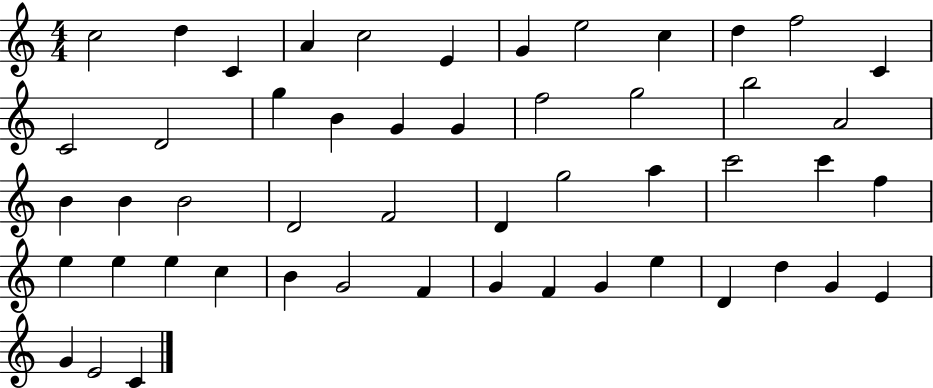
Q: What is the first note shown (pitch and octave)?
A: C5